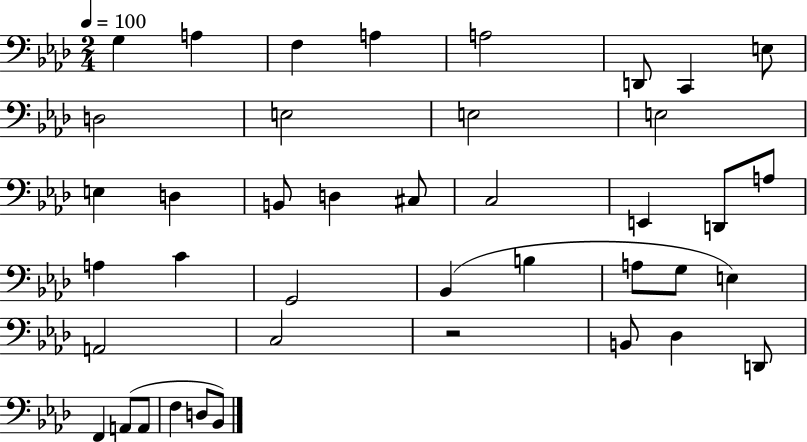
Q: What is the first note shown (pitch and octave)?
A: G3